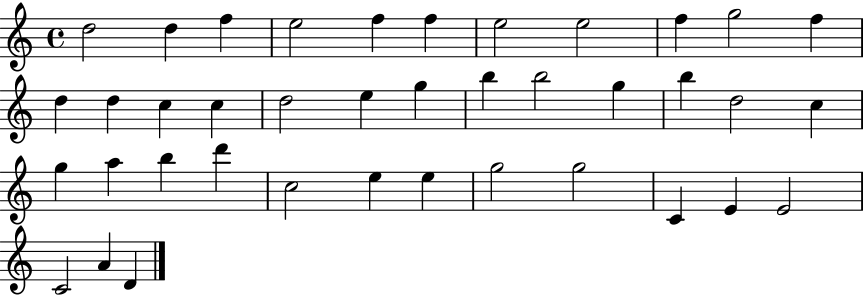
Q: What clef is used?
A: treble